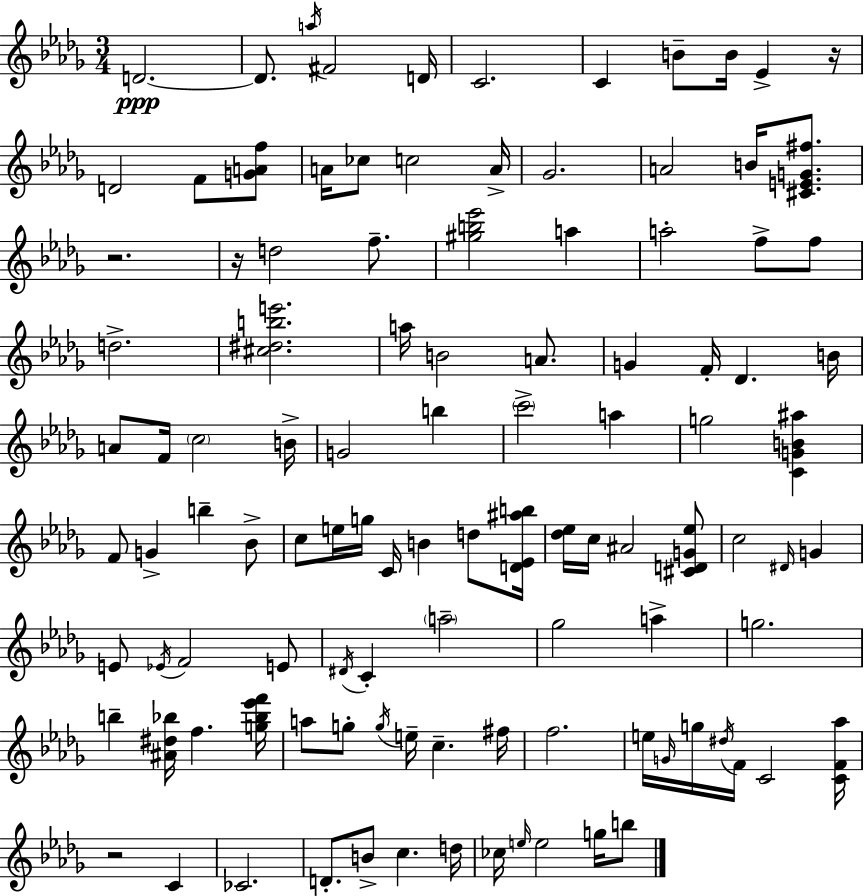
D4/h. D4/e. {A5/s} F#4/h D4/s C4/h. C4/q B4/e B4/s Eb4/q R/s D4/h F4/e [G4,A4,F5]/e A4/s Cb5/e C5/h A4/s Gb4/h. A4/h B4/s [C#4,E4,G4,F#5]/e. R/h. R/s D5/h F5/e. [G#5,B5,Eb6]/h A5/q A5/h F5/e F5/e D5/h. [C#5,D#5,B5,E6]/h. A5/s B4/h A4/e. G4/q F4/s Db4/q. B4/s A4/e F4/s C5/h B4/s G4/h B5/q C6/h A5/q G5/h [C4,G4,B4,A#5]/q F4/e G4/q B5/q Bb4/e C5/e E5/s G5/s C4/s B4/q D5/e [D4,Eb4,A#5,B5]/s [Db5,Eb5]/s C5/s A#4/h [C#4,D4,G4,Eb5]/e C5/h {D#4/s} G4/q E4/e {Eb4/s} F4/h E4/e {D#4/s} C4/q A5/h Gb5/h A5/q G5/h. B5/q [A#4,D#5,Bb5]/s F5/q. [G5,Bb5,Eb6,F6]/s A5/e G5/e {G5/s} E5/s C5/q. F#5/s F5/h. E5/s {G4/s} G5/s {D#5/s} F4/s C4/h [C4,F4,Ab5]/s R/h C4/q Cb4/h. D4/e. B4/e C5/q. D5/s Cb5/s {E5/s} E5/h G5/s B5/e